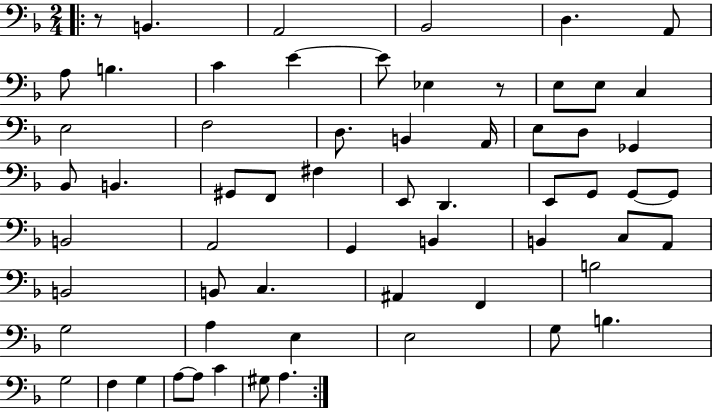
X:1
T:
M:2/4
L:1/8
K:F clef=bass
|: z =B,,3 | A,,4 | B,,4 | D,3 A,, |
A, =B,3 | C2 E2- | E _E,2 z | E, E, C,2 |
E,4 | F,4 | D,3/2 =B,,2 A,,/2 | E, D, _G,,2 |
B,, =B,,3 | ^G,, F,, ^F,2 | E,, D,,3 | E,, G,, G,,- G,, |
=B,,4 | A,,4 | G,,2 =B,,2 | =B,,2 C, A,, |
=B,,4 | =B,, C,3 | ^A,,2 F,,2 | =B,4 |
G,4 | A,2 E,2 | E,4 | G, =B,3 |
G,4 | F,2 G,2 | A,- A, C2 | ^G, A,3 :|